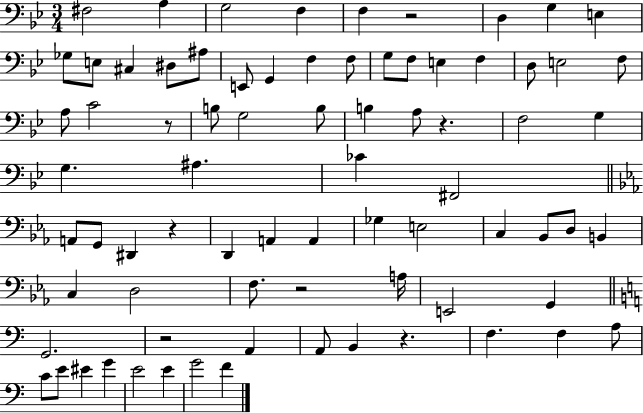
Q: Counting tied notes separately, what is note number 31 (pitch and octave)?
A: A3